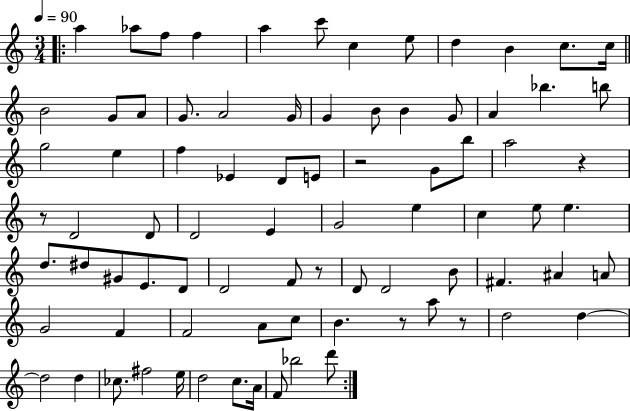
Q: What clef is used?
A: treble